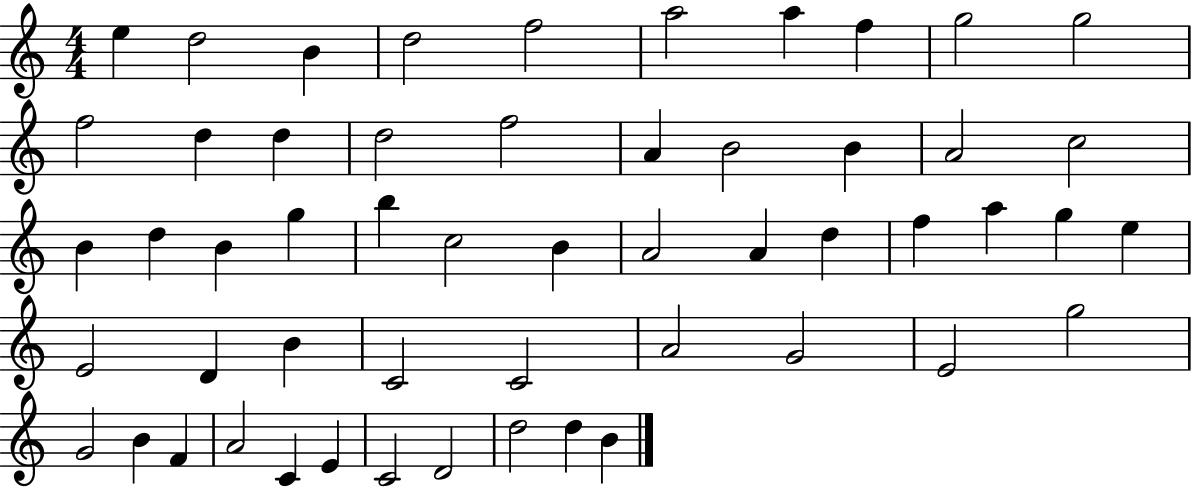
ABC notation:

X:1
T:
M:4/4
L:1/8
K:C
e2 d4 B2 | d4 f4 | a4 a2 f2 | g4 g4 |
f4 d2 d2 | d4 f4 | A2 B4 B2 | A4 c4 |
B2 d2 B2 g2 | b2 c4 B2 | A4 A2 d2 | f2 a2 g2 e2 |
E4 D2 B2 | C4 C4 | A4 G4 | E4 g4 |
G4 B2 F2 | A4 C2 E2 | C4 D4 | d4 d2 B2 |]